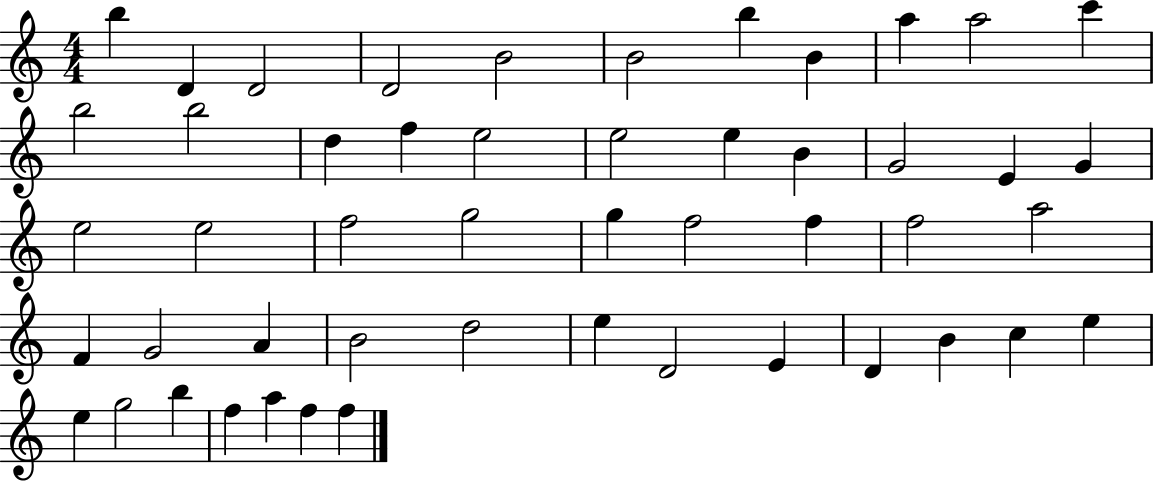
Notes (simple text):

B5/q D4/q D4/h D4/h B4/h B4/h B5/q B4/q A5/q A5/h C6/q B5/h B5/h D5/q F5/q E5/h E5/h E5/q B4/q G4/h E4/q G4/q E5/h E5/h F5/h G5/h G5/q F5/h F5/q F5/h A5/h F4/q G4/h A4/q B4/h D5/h E5/q D4/h E4/q D4/q B4/q C5/q E5/q E5/q G5/h B5/q F5/q A5/q F5/q F5/q